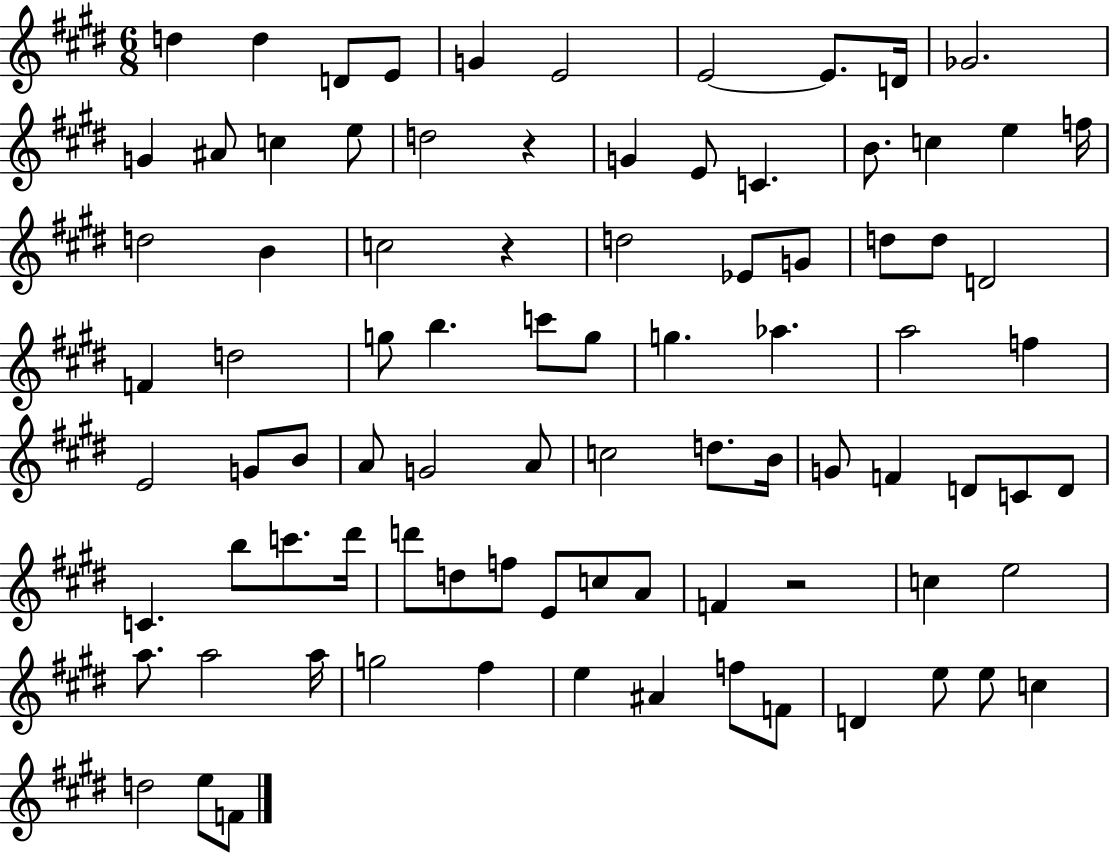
D5/q D5/q D4/e E4/e G4/q E4/h E4/h E4/e. D4/s Gb4/h. G4/q A#4/e C5/q E5/e D5/h R/q G4/q E4/e C4/q. B4/e. C5/q E5/q F5/s D5/h B4/q C5/h R/q D5/h Eb4/e G4/e D5/e D5/e D4/h F4/q D5/h G5/e B5/q. C6/e G5/e G5/q. Ab5/q. A5/h F5/q E4/h G4/e B4/e A4/e G4/h A4/e C5/h D5/e. B4/s G4/e F4/q D4/e C4/e D4/e C4/q. B5/e C6/e. D#6/s D6/e D5/e F5/e E4/e C5/e A4/e F4/q R/h C5/q E5/h A5/e. A5/h A5/s G5/h F#5/q E5/q A#4/q F5/e F4/e D4/q E5/e E5/e C5/q D5/h E5/e F4/e